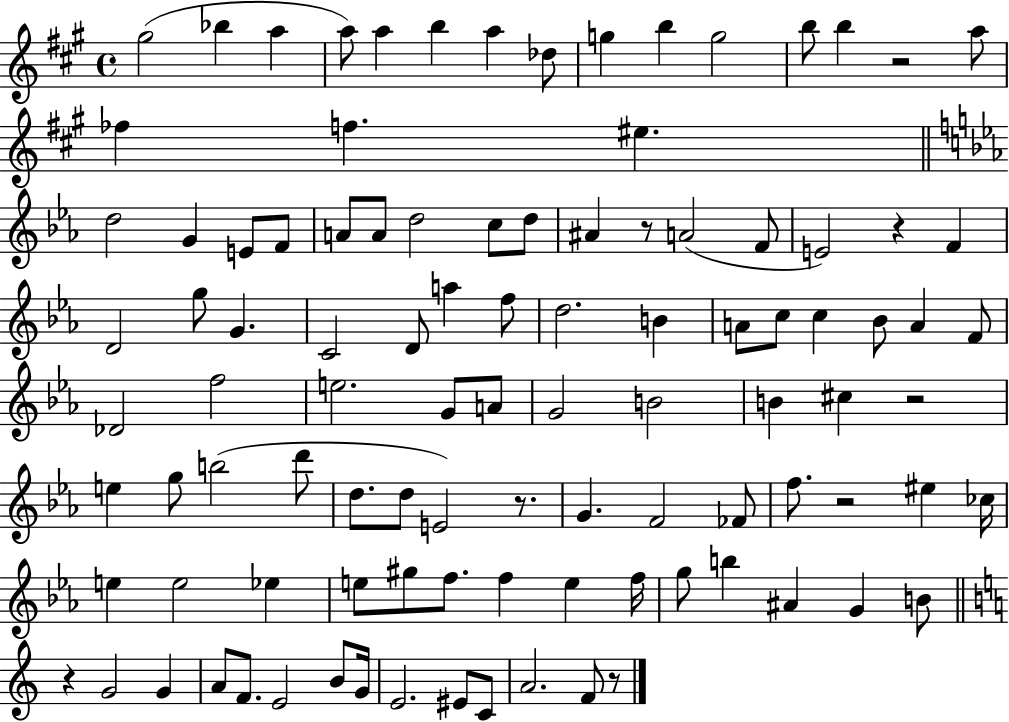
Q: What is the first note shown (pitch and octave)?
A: G#5